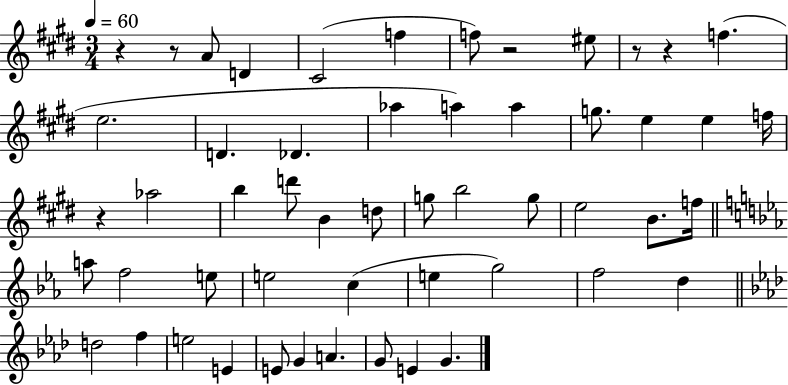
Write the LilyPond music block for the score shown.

{
  \clef treble
  \numericTimeSignature
  \time 3/4
  \key e \major
  \tempo 4 = 60
  r4 r8 a'8 d'4 | cis'2( f''4 | f''8) r2 eis''8 | r8 r4 f''4.( | \break e''2. | d'4. des'4. | aes''4 a''4) a''4 | g''8. e''4 e''4 f''16 | \break r4 aes''2 | b''4 d'''8 b'4 d''8 | g''8 b''2 g''8 | e''2 b'8. f''16 | \break \bar "||" \break \key ees \major a''8 f''2 e''8 | e''2 c''4( | e''4 g''2) | f''2 d''4 | \break \bar "||" \break \key aes \major d''2 f''4 | e''2 e'4 | e'8 g'4 a'4. | g'8 e'4 g'4. | \break \bar "|."
}